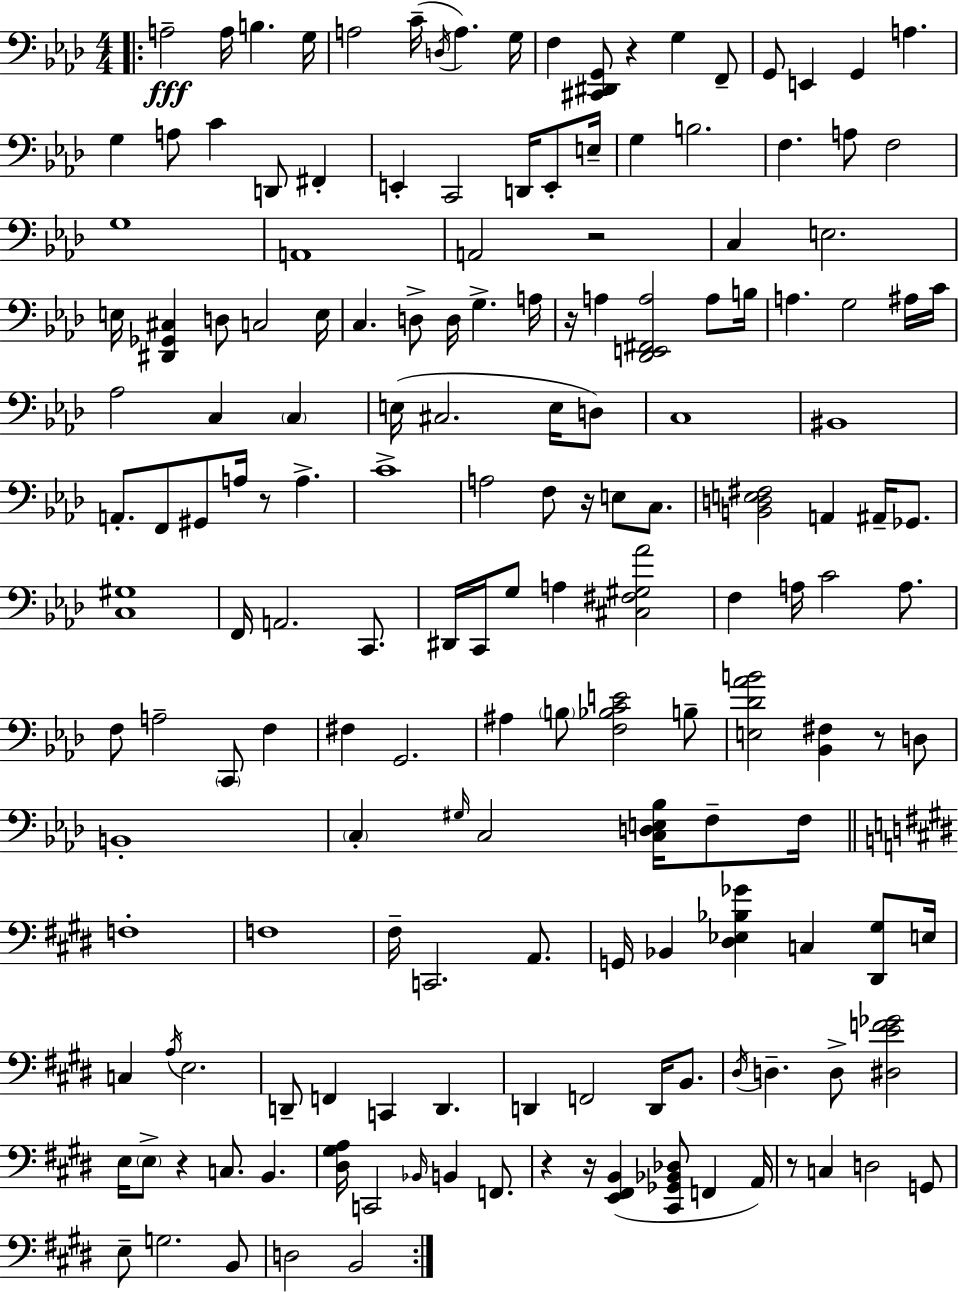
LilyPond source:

{
  \clef bass
  \numericTimeSignature
  \time 4/4
  \key f \minor
  \repeat volta 2 { \bar ".|:" a2--\fff a16 b4. g16 | a2 c'16--( \acciaccatura { d16 } a4.) g16 | f4 <cis, dis, g,>8 r4 g4 f,8-- | g,8 e,4 g,4 a4. | \break g4 a8 c'4 d,8 fis,4-. | e,4-. c,2 d,16 e,8-. e16-- | g4 b2. | f4. a8 f2 | \break g1 | a,1 | a,2 r2 | c4 e2. | \break e16 <dis, ges, cis>4 d8 c2 e16 | c4. d8-> d16 g4.-> a16 | r16 a4 <des, e, fis, a>2 a8 b16 | a4. g2 ais16 c'16 | \break aes2 c4 \parenthesize c4 | e16( cis2. e16 d8) | c1 | bis,1 | \break a,8.-. f,8 gis,8 a16 r8 a4.-> | c'1-> | a2 f8 r16 e8 c8. | <b, d e fis>2 a,4 ais,16-- ges,8. | \break <c gis>1 | f,16 a,2. c,8. | dis,16 c,16 g8 a4 <cis fis gis aes'>2 | f4 a16 c'2 a8. | \break f8 a2-- \parenthesize c,8 f4 | fis4 g,2. | ais4 \parenthesize b8 <f bes c' e'>2 b8-- | <e des' aes' b'>2 <bes, fis>4 r8 d8 | \break b,1-. | \parenthesize c4-. \grace { gis16 } c2 <c d e bes>16 f8-- f16 | \bar "||" \break \key e \major f1-. | f1 | fis16-- c,2. a,8. | g,16 bes,4 <dis ees bes ges'>4 c4 <dis, gis>8 e16 | \break c4 \acciaccatura { a16 } e2. | d,8-- f,4 c,4 d,4. | d,4 f,2 d,16 b,8. | \acciaccatura { dis16 } d4.-- d8-> <dis e' f' ges'>2 | \break e16 \parenthesize e8-> r4 c8. b,4. | <dis gis a>16 c,2 \grace { bes,16 } b,4 f,8. | r4 r16 <e, fis, b,>4( <cis, ges, bes, des>8 f,4 a,16) | r8 c4 d2 g,8 | \break e8-- g2. b,8 | d2 b,2 | }
}